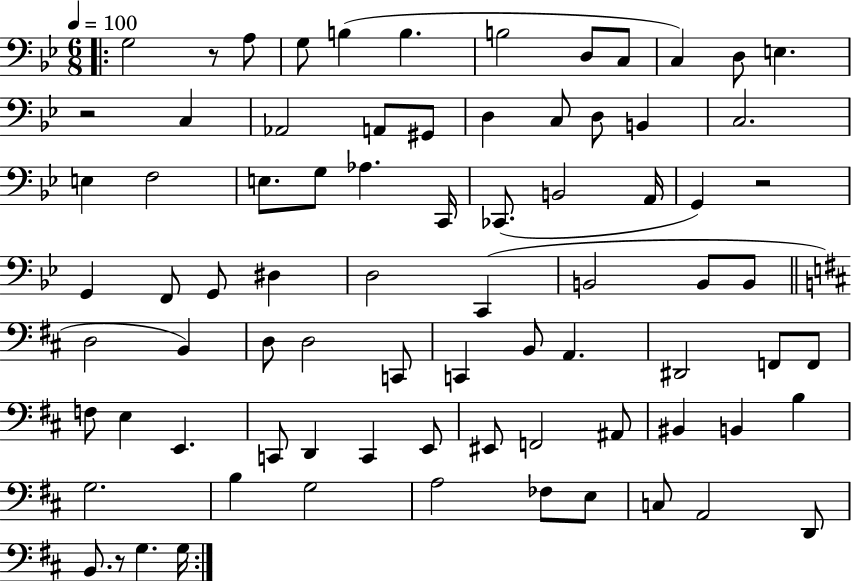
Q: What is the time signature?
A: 6/8